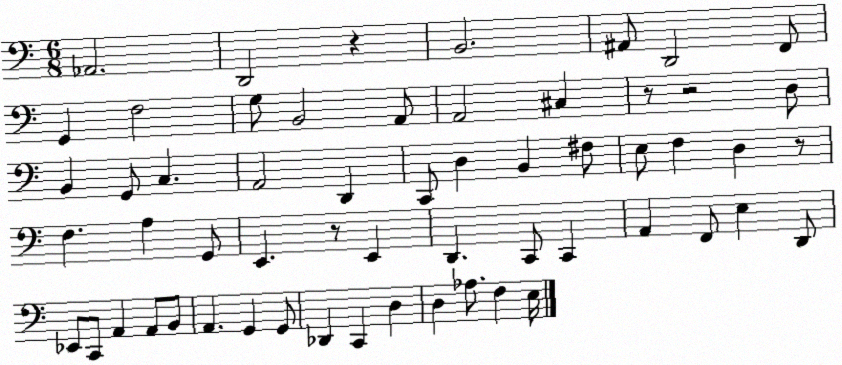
X:1
T:
M:6/8
L:1/8
K:C clef=bass
_A,,6 | D,,4 z2 | B,,6 | ^A,, D,,4 F,, |
G,,2 F,4 | G, B,,4 A,, | A,,4 ^C,2 | z z4 D, |
B,,2 G,, C,3 | A,,4 D,,2 | C,, D,2 B,,2 ^F, | E, F,2 D,2 z |
F,3 A,2 G,, | E,,3 z E,,2 | D,,3 C,, C,,2 | A,,2 F,, E,2 D,, |
_E,, C,, A,,2 A,, B,, | A,,3 G,,2 G,, | _D,,2 C,,2 =D,2 | D,2 _A,3/2 F,2 E,/2 |]